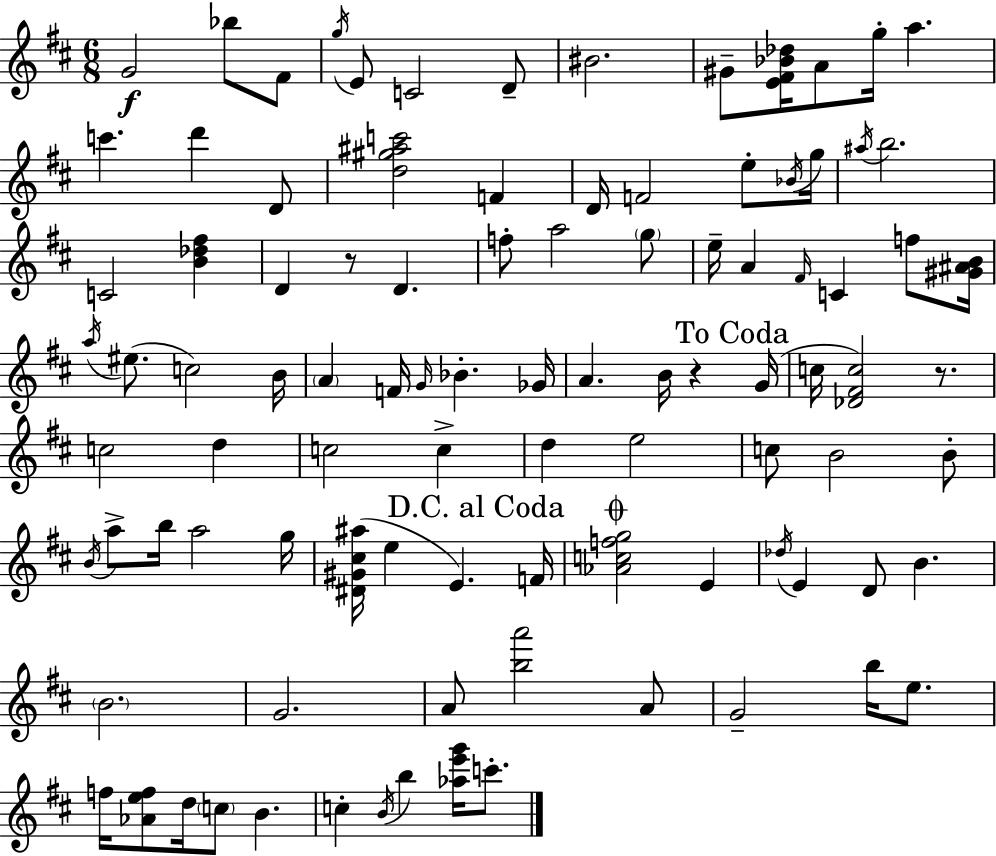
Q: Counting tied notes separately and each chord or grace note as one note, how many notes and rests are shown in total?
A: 97